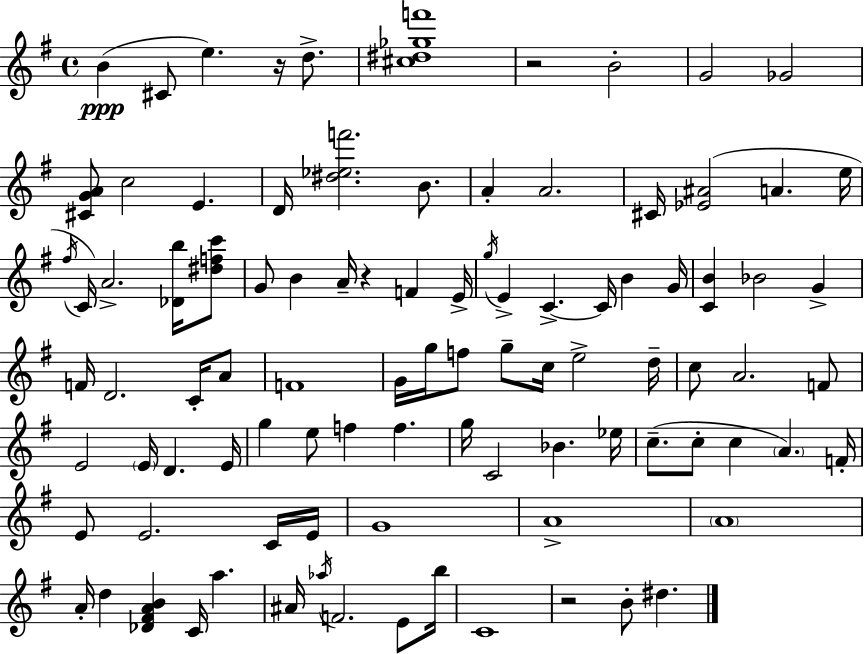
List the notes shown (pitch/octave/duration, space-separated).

B4/q C#4/e E5/q. R/s D5/e. [C#5,D#5,Gb5,F6]/w R/h B4/h G4/h Gb4/h [C#4,G4,A4]/e C5/h E4/q. D4/s [D#5,Eb5,F6]/h. B4/e. A4/q A4/h. C#4/s [Eb4,A#4]/h A4/q. E5/s {F#5/s} C4/s A4/h. [Db4,B5]/s [D#5,F5,C6]/e G4/e B4/q A4/s R/q F4/q E4/s {G5/s} E4/q C4/q. C4/s B4/q G4/s [C4,B4]/q Bb4/h G4/q F4/s D4/h. C4/s A4/e F4/w G4/s G5/s F5/e G5/e C5/s E5/h D5/s C5/e A4/h. F4/e E4/h E4/s D4/q. E4/s G5/q E5/e F5/q F5/q. G5/s C4/h Bb4/q. Eb5/s C5/e. C5/e C5/q A4/q. F4/s E4/e E4/h. C4/s E4/s G4/w A4/w A4/w A4/s D5/q [Db4,F#4,A4,B4]/q C4/s A5/q. A#4/s {Ab5/s} F4/h. E4/e B5/s C4/w R/h B4/e D#5/q.